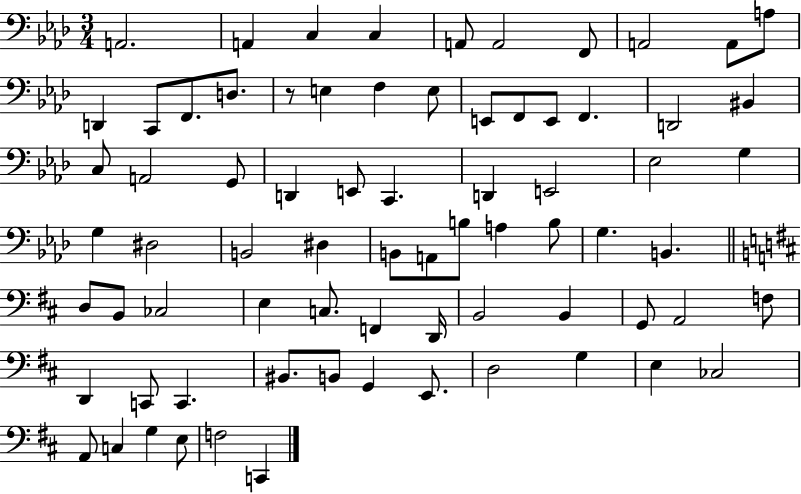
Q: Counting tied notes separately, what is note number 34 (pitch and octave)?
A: G3